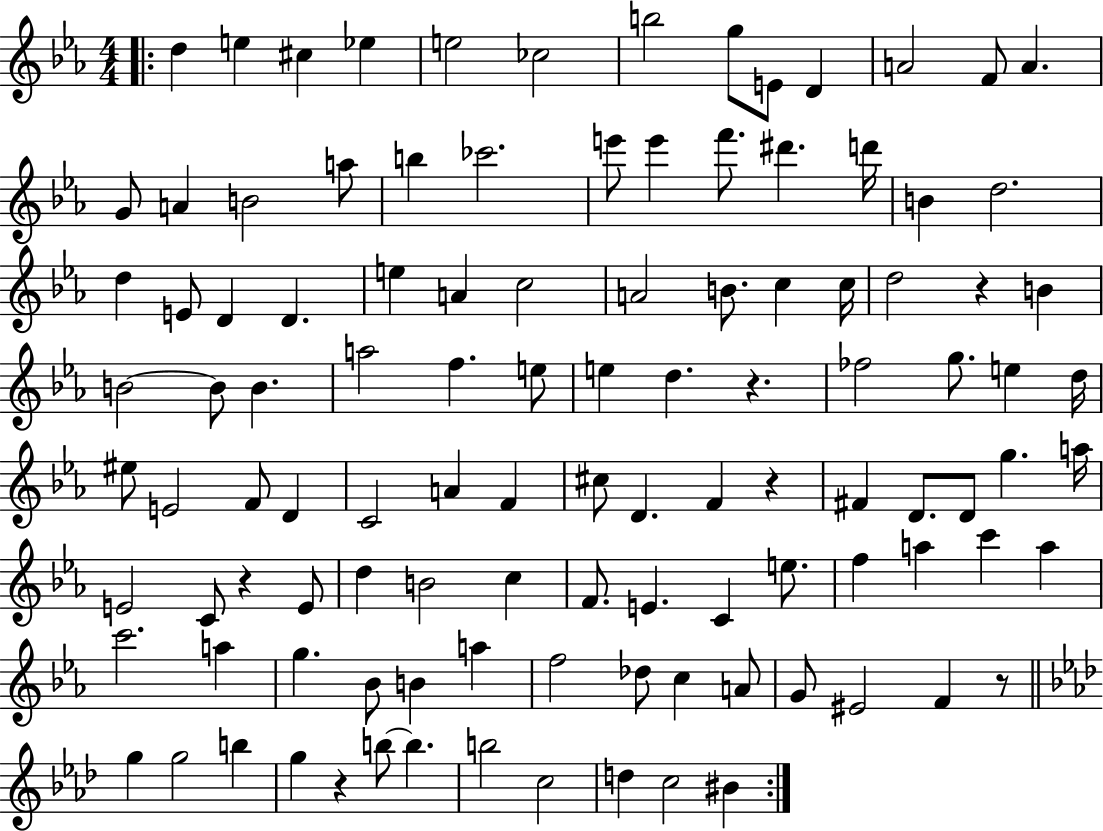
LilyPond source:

{
  \clef treble
  \numericTimeSignature
  \time 4/4
  \key ees \major
  \repeat volta 2 { \bar ".|:" d''4 e''4 cis''4 ees''4 | e''2 ces''2 | b''2 g''8 e'8 d'4 | a'2 f'8 a'4. | \break g'8 a'4 b'2 a''8 | b''4 ces'''2. | e'''8 e'''4 f'''8. dis'''4. d'''16 | b'4 d''2. | \break d''4 e'8 d'4 d'4. | e''4 a'4 c''2 | a'2 b'8. c''4 c''16 | d''2 r4 b'4 | \break b'2~ b'8 b'4. | a''2 f''4. e''8 | e''4 d''4. r4. | fes''2 g''8. e''4 d''16 | \break eis''8 e'2 f'8 d'4 | c'2 a'4 f'4 | cis''8 d'4. f'4 r4 | fis'4 d'8. d'8 g''4. a''16 | \break e'2 c'8 r4 e'8 | d''4 b'2 c''4 | f'8. e'4. c'4 e''8. | f''4 a''4 c'''4 a''4 | \break c'''2. a''4 | g''4. bes'8 b'4 a''4 | f''2 des''8 c''4 a'8 | g'8 eis'2 f'4 r8 | \break \bar "||" \break \key aes \major g''4 g''2 b''4 | g''4 r4 b''8~ b''4. | b''2 c''2 | d''4 c''2 bis'4 | \break }
}